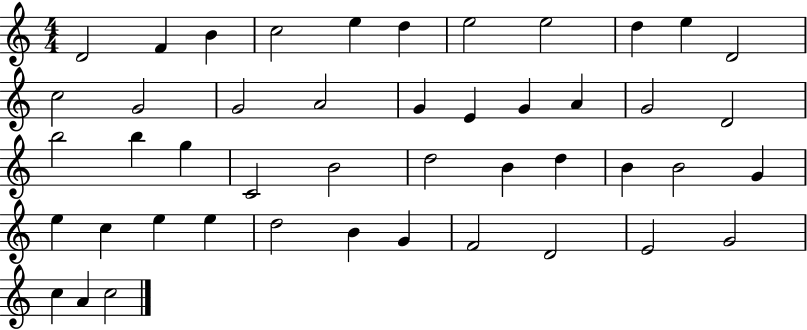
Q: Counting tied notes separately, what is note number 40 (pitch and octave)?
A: F4